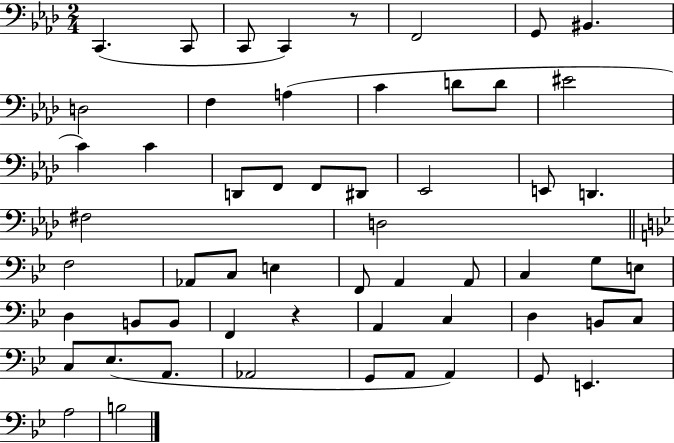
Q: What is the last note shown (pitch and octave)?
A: B3